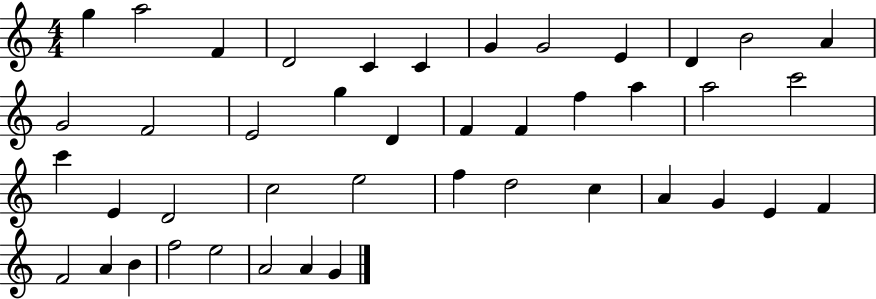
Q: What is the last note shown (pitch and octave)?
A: G4